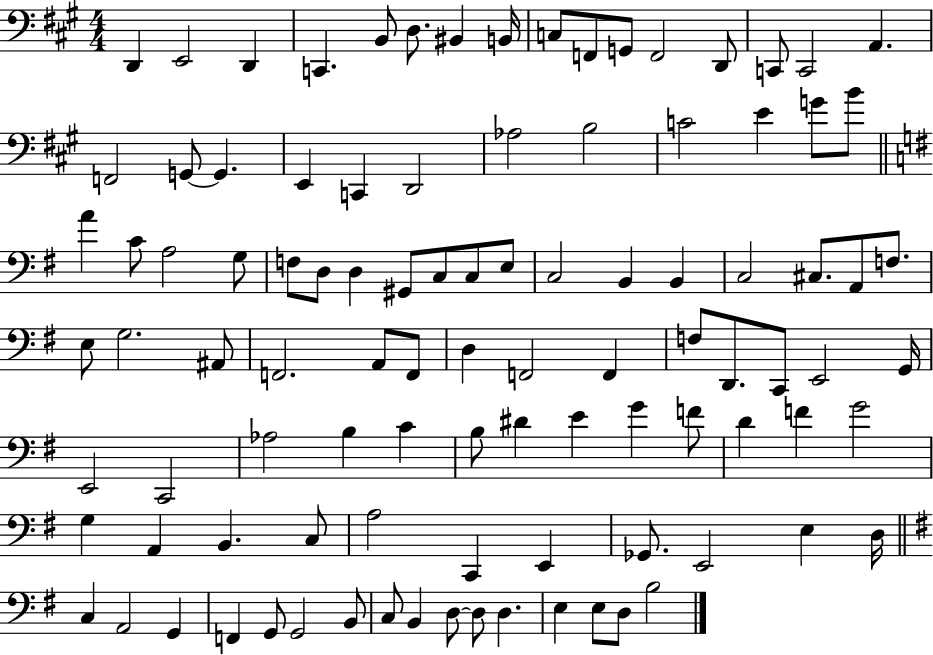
X:1
T:
M:4/4
L:1/8
K:A clef=bass
D,,2 E,,4 D,,2 | =C,,3 B,, D,3/2 ^B,,2 =B,,/2 | =C, =F,, =G,, =F,,4 D,, | =C,, =C,,4 A,,3 |
=F,,4 =G,,- =G,,3 | E,,2 =C,,2 D,,4 | _A,4 B,4 | =C4 E2 =G B ||
K:G clef=bass
A2 C A,4 G, | =F, D, D,2 ^G,, C, C, E, | C,4 B,,2 B,,2 | C,4 ^C,3/2 A,, =F,3/2 |
E, G,6 ^A,, | =F,,6 A,, =F,, | D,2 =F,,4 =F,,2 | =F, D,,3/2 C,, E,,4 G,,/2 |
E,,4 C,,4 | _A,4 B,2 C2 | B, ^D2 E2 G2 =F | D2 =F2 G4 |
G,2 A,,2 B,,3 C, | A,4 C,,2 E,,2 | _G,,3/2 E,,4 E,2 D,/2 ||
K:Em clef=bass
C,2 A,,4 G,,2 | =F,,2 G,, G,,4 B,, | C, B,,2 D,- D, D,3 | E,2 E, D, B,4 |]